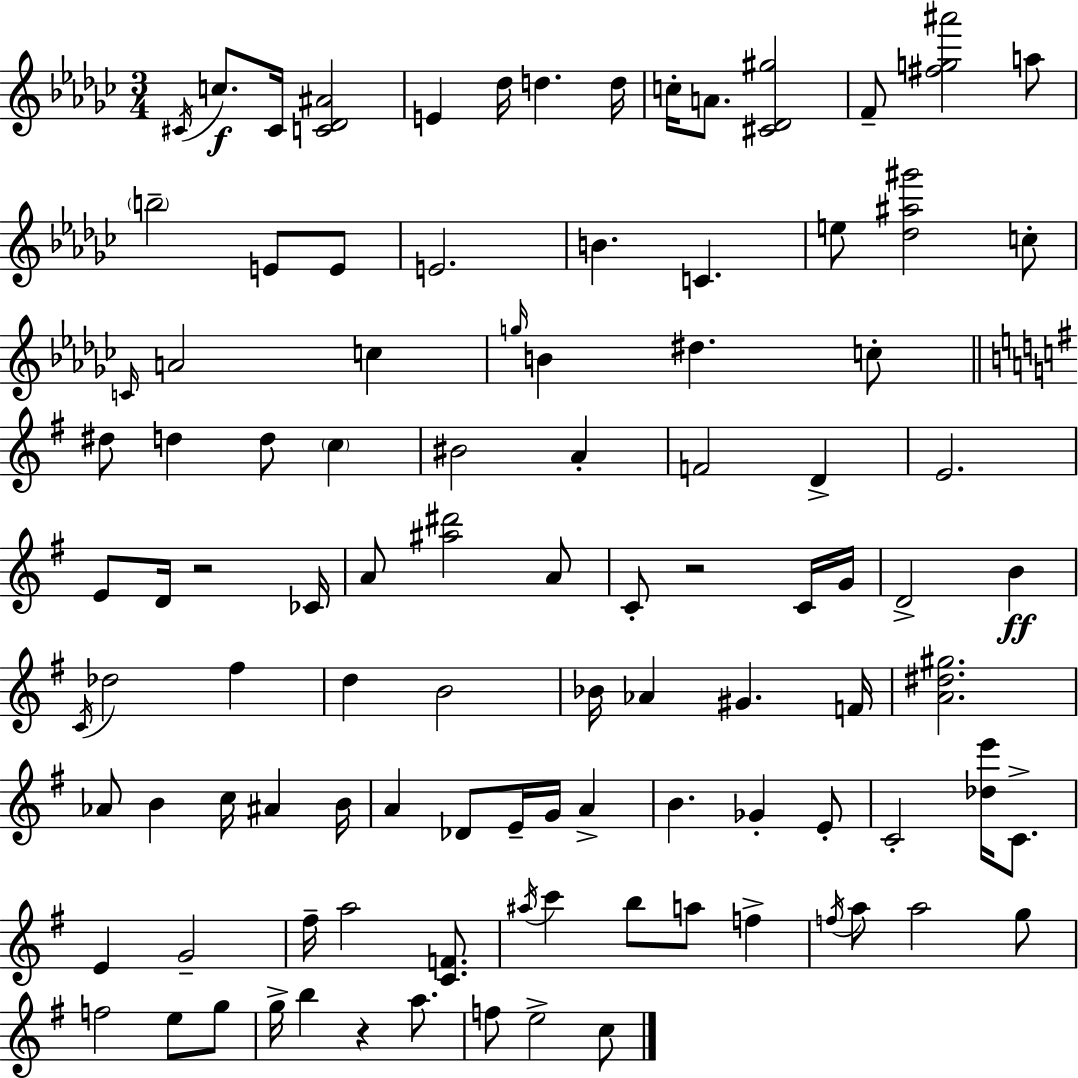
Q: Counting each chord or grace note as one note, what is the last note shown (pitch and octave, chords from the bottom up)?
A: C5